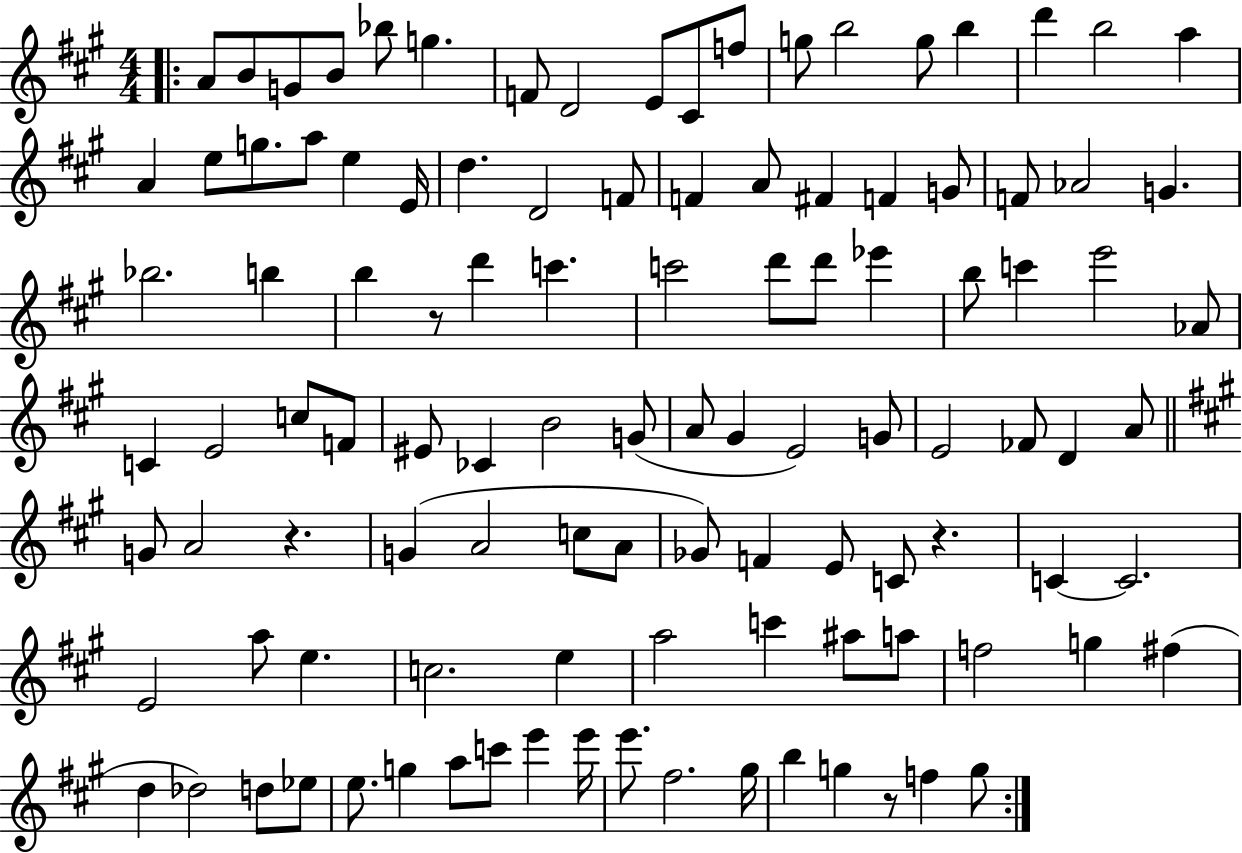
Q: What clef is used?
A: treble